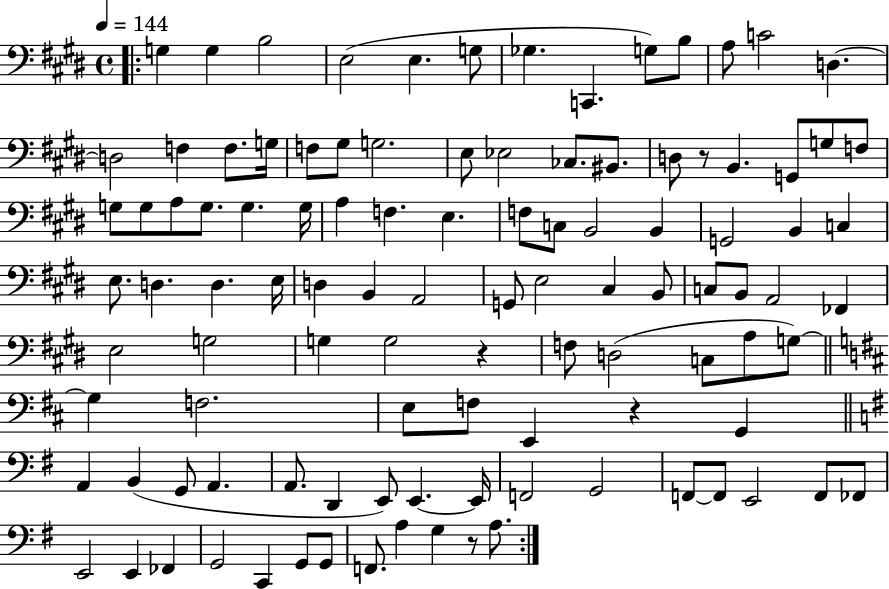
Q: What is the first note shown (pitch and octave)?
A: G3